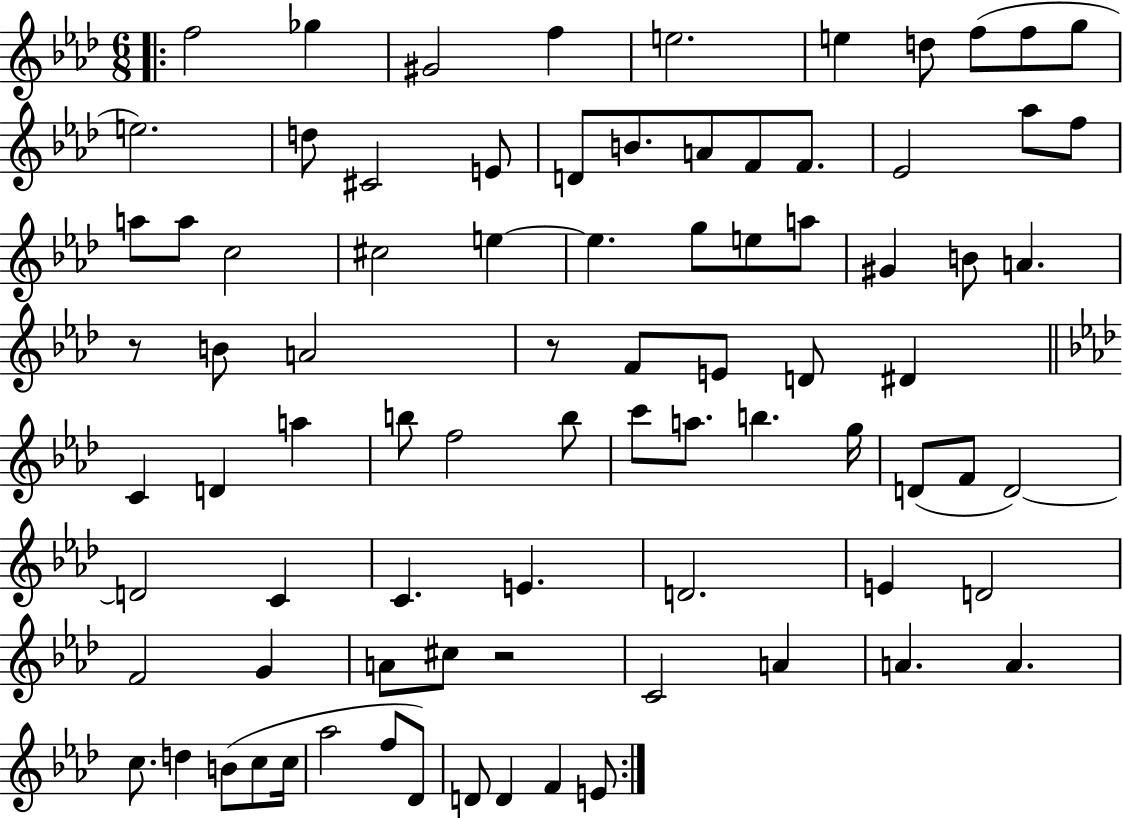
F5/h Gb5/q G#4/h F5/q E5/h. E5/q D5/e F5/e F5/e G5/e E5/h. D5/e C#4/h E4/e D4/e B4/e. A4/e F4/e F4/e. Eb4/h Ab5/e F5/e A5/e A5/e C5/h C#5/h E5/q E5/q. G5/e E5/e A5/e G#4/q B4/e A4/q. R/e B4/e A4/h R/e F4/e E4/e D4/e D#4/q C4/q D4/q A5/q B5/e F5/h B5/e C6/e A5/e. B5/q. G5/s D4/e F4/e D4/h D4/h C4/q C4/q. E4/q. D4/h. E4/q D4/h F4/h G4/q A4/e C#5/e R/h C4/h A4/q A4/q. A4/q. C5/e. D5/q B4/e C5/e C5/s Ab5/h F5/e Db4/e D4/e D4/q F4/q E4/e